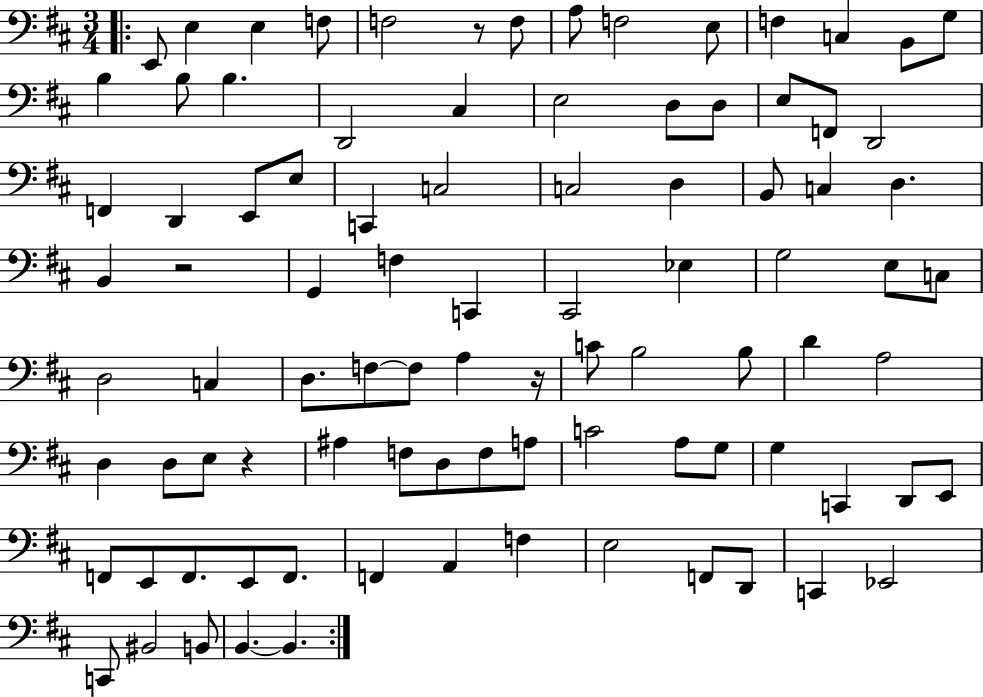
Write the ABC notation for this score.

X:1
T:
M:3/4
L:1/8
K:D clef=bass
|: E,, E,2 E,2 =F, | =F,4 z =F, | A, =F,4 E, | =F,2 =C,2 B,, G, |
B,2 B, B,3 | D,,4 C,2 | E,4 D, D, | E, =F,, D,,4 |
=F,,2 D,,2 E,, E, | =C,,2 =C,4 | =C,4 D,2 | B,, =C,2 D,3 |
B,,2 z4 | G,,2 =F,2 =C,,2 | C,,4 _E,2 | G,4 E, =C, |
D,4 =C,2 | D,3/2 =F,- =F, A,2 z/2 | =C B,4 B, | D2 A,4 |
D,2 D, E, z2 | ^A,2 =F, D, =F, =A, | =C4 A, G, | G,2 =C,,2 D,, E,, |
=F,, E,, =F,,3/2 E,, =F,,3/2 | =F,,2 A,,2 =F,2 | E,4 =F,, D,, | =C,,2 _E,,4 |
=C,, ^B,,4 =B,, | B,,3- B,,3 :|